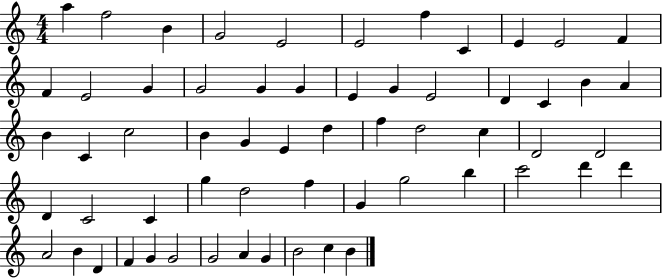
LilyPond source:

{
  \clef treble
  \numericTimeSignature
  \time 4/4
  \key c \major
  a''4 f''2 b'4 | g'2 e'2 | e'2 f''4 c'4 | e'4 e'2 f'4 | \break f'4 e'2 g'4 | g'2 g'4 g'4 | e'4 g'4 e'2 | d'4 c'4 b'4 a'4 | \break b'4 c'4 c''2 | b'4 g'4 e'4 d''4 | f''4 d''2 c''4 | d'2 d'2 | \break d'4 c'2 c'4 | g''4 d''2 f''4 | g'4 g''2 b''4 | c'''2 d'''4 d'''4 | \break a'2 b'4 d'4 | f'4 g'4 g'2 | g'2 a'4 g'4 | b'2 c''4 b'4 | \break \bar "|."
}